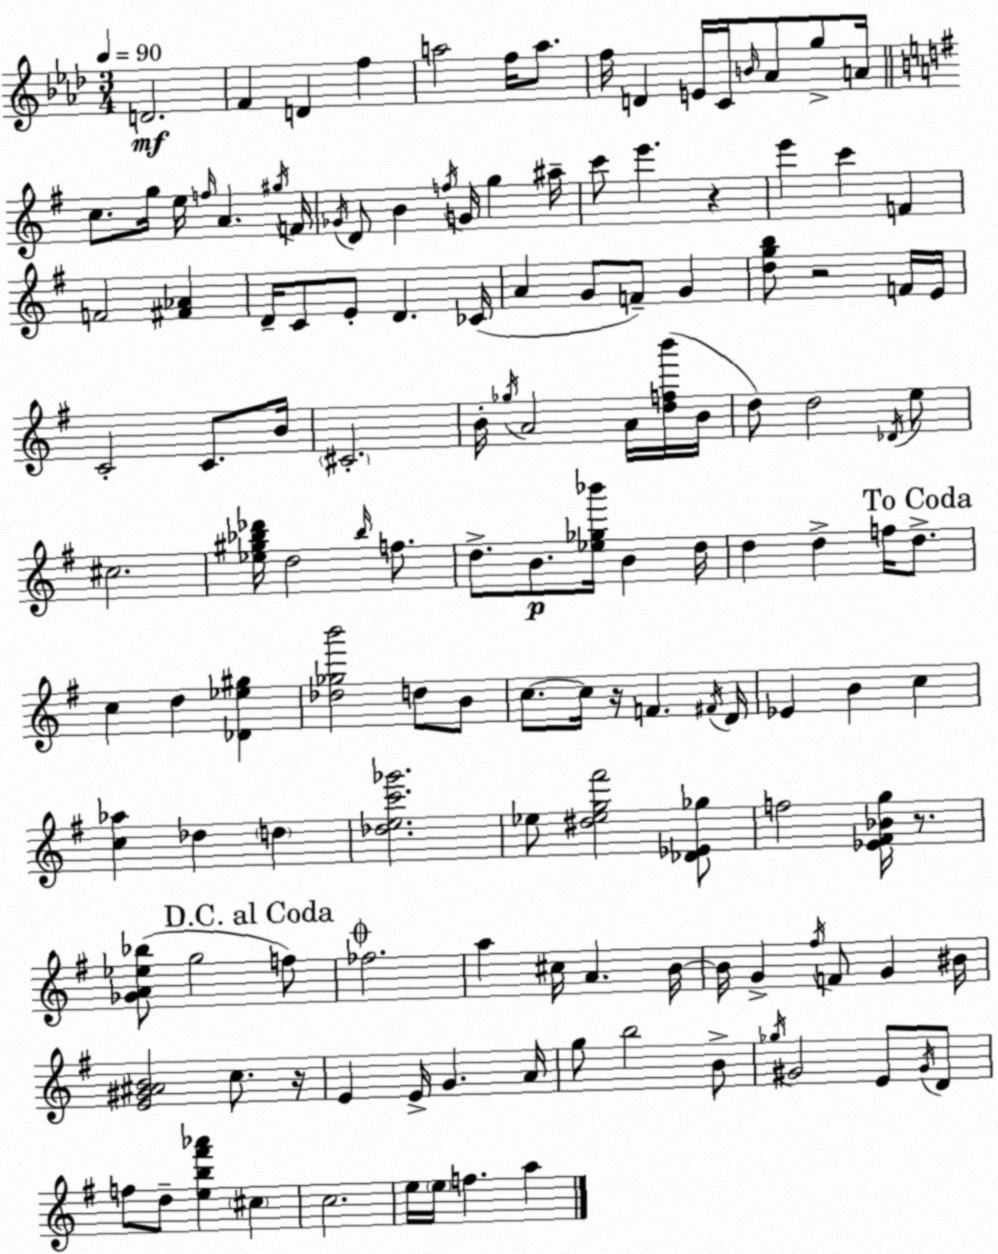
X:1
T:
M:3/4
L:1/8
Q:1/4=90
K:Ab
!mf!=D6 | F2 =D2 f2 | =a4 f/2 =a3/2 | f/2 =D2 =E/2 C/2 {=B/2} A !accent!g =A/2 ||
K:G
c3/2 g/2 e/2 {=f/2} A3 {/^g/2} =F/2 | {/_G/2} D B2 {/=f/2} =G/2 =g2 !tenuto!^a/2 | c' e'3 z2 | e'2 c'2 =F2 |
=F4 [^F_A]2 | !tenuto!D/2 C .E D3 (_C/2 | A2 G !tenuto!=F) G2 | [dgb] z4 =F/2 E/2 |
.C4 C3/2 B/2 | .^C6 | .B/2 {/_g/2} A4 A/2 ([d=fb']/2 B/2 | d) d4 {/_D/2} e |
^c6 | [_e^g_b_d']/2 =d4 {_b/2} =f3/2 | !accent!d3/2 !p!B3/2 [_e_g_b']/2 =B2 d/2 | d2 !accent!d2 =f/2 !accent!d3/2 "^To Coda"|
c2 d2 [_D_e^g]2 | [_d_gb']4 =d B | c3/2- c/2 z/2 =F3 {/^F/2} D/2 | _E2 B2 c2 |
[c_a]2 _d2 =d2 | [_dec'_g']6 | _e [^d_egf']4 [_D_E_g] | =f4 [_E^F_Bg]/2 z3/2 |
([_GA_e_b] =g4 =f) "^D.C. al Coda"| !coda!_f6 | a2 ^c/2 A3 B/2- | B/2 !accent!G2 {/f/2} =F G2 ^B/2 |
[E^G^AB]4 c3/2 z/2 | E2 !accent!E/2 G3 A/2 | g b4 !accent!B | {/_g/2} ^G4 E {/^G/2} D |
=f !tenuto!d [eb^f'_a']2 ^c2 | c6 | e/2 e/2 =f3 a2 |]